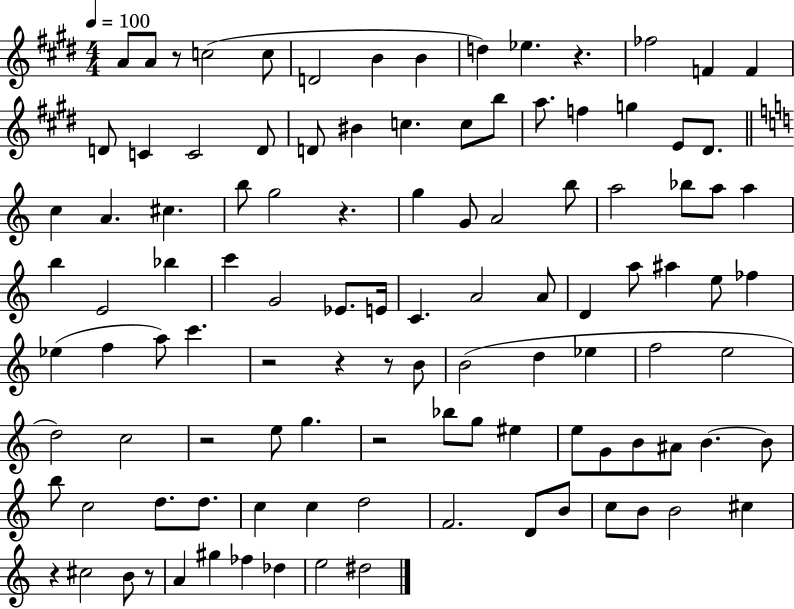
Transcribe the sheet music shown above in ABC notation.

X:1
T:
M:4/4
L:1/8
Q:1/4=100
K:E
A A z (=c4 =c | =D4 B2 B2 | =d2) _e3 z3 | _f4 =F2 =F2 |
=D =C2 =C4 =D | =D ^B2 =c3 =c =b | a3/2 =f2 =g2 E D3/2 ||
K:Am
c2 A3 ^c3 | b g4 z3 | g2 G A4 b | a4 _b a a2 |
b2 E4 _b2 | c'2 G4 _E3/2 =E/2 | C3 A4 A | D2 a ^a2 e _f2 |
(_e2 f2 a) c'3 | z4 z2 z B | (B4 d2 _e2 | f4 e4 |
d4) c4 | z4 e g3 | z4 _b g ^e2 | e G B ^A B3- B |
b c4 d3/2 d3/2 | c2 c2 d4 | F6 D B | c B B4 ^c2 |
z2 ^c4 B z | A2 ^g2 _f2 _d2 | e4 ^d4 |]